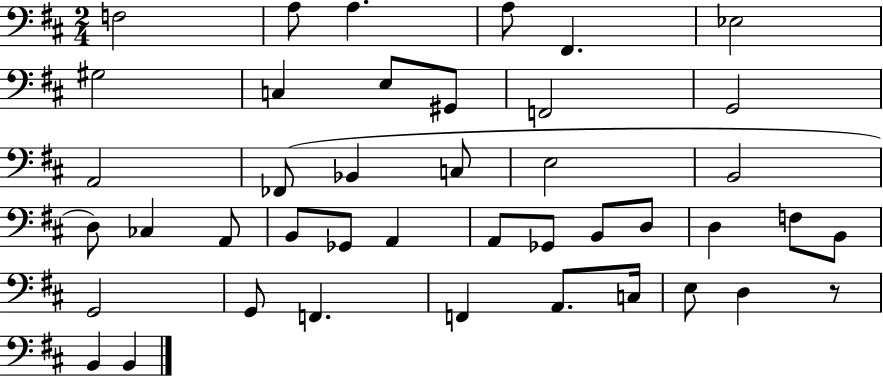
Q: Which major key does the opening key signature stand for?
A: D major